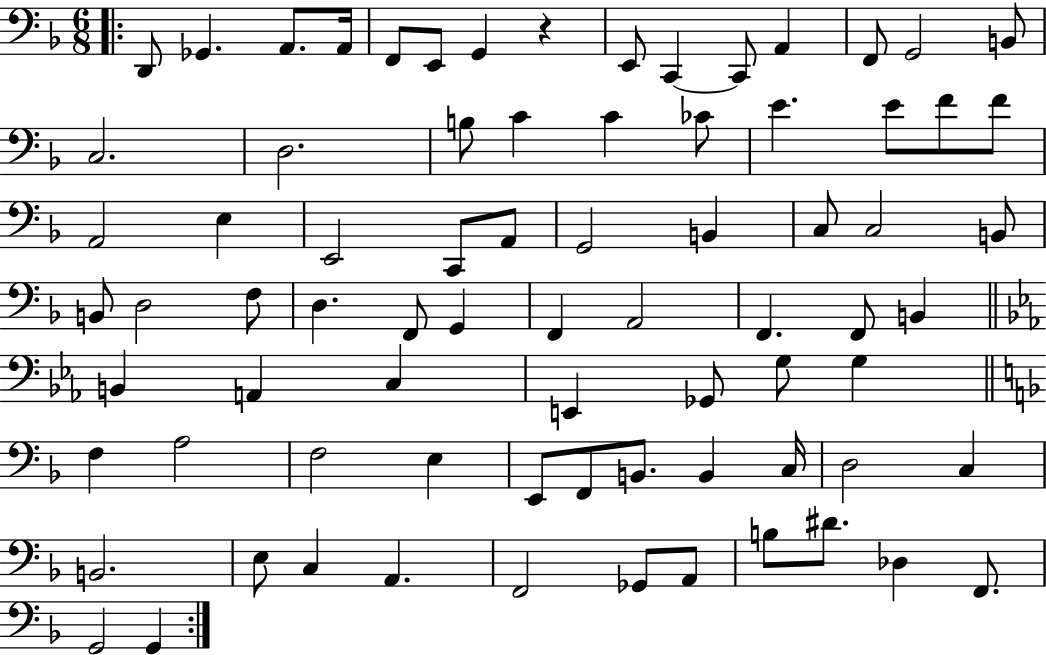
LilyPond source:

{
  \clef bass
  \numericTimeSignature
  \time 6/8
  \key f \major
  \repeat volta 2 { \bar ".|:" d,8 ges,4. a,8. a,16 | f,8 e,8 g,4 r4 | e,8 c,4~ c,8 a,4 | f,8 g,2 b,8 | \break c2. | d2. | b8 c'4 c'4 ces'8 | e'4. e'8 f'8 f'8 | \break a,2 e4 | e,2 c,8 a,8 | g,2 b,4 | c8 c2 b,8 | \break b,8 d2 f8 | d4. f,8 g,4 | f,4 a,2 | f,4. f,8 b,4 | \break \bar "||" \break \key ees \major b,4 a,4 c4 | e,4 ges,8 g8 g4 | \bar "||" \break \key f \major f4 a2 | f2 e4 | e,8 f,8 b,8. b,4 c16 | d2 c4 | \break b,2. | e8 c4 a,4. | f,2 ges,8 a,8 | b8 dis'8. des4 f,8. | \break g,2 g,4 | }
}